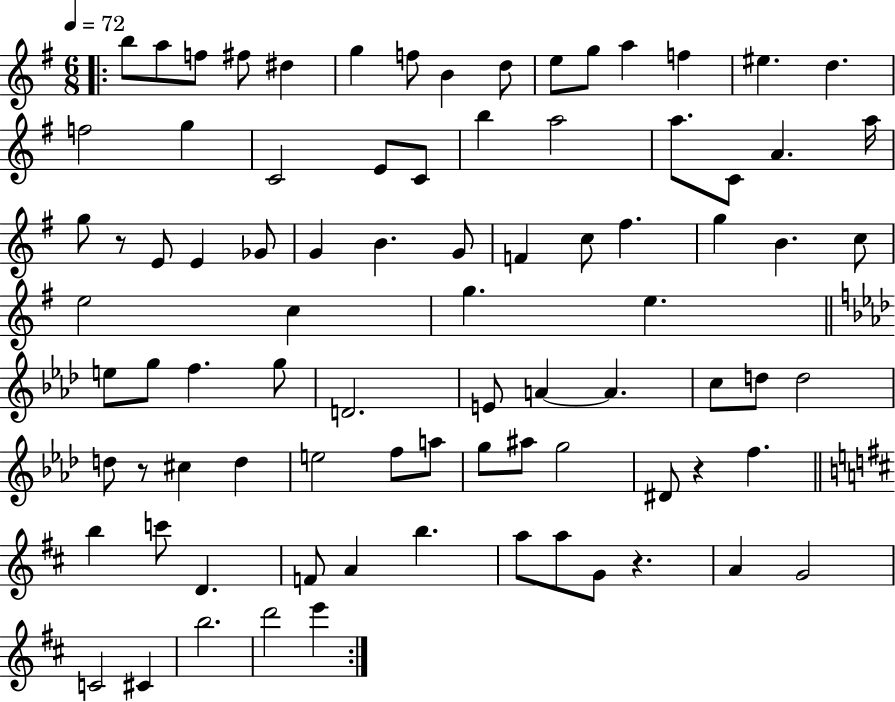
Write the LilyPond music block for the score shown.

{
  \clef treble
  \numericTimeSignature
  \time 6/8
  \key g \major
  \tempo 4 = 72
  \repeat volta 2 { \bar ".|:" b''8 a''8 f''8 fis''8 dis''4 | g''4 f''8 b'4 d''8 | e''8 g''8 a''4 f''4 | eis''4. d''4. | \break f''2 g''4 | c'2 e'8 c'8 | b''4 a''2 | a''8. c'8 a'4. a''16 | \break g''8 r8 e'8 e'4 ges'8 | g'4 b'4. g'8 | f'4 c''8 fis''4. | g''4 b'4. c''8 | \break e''2 c''4 | g''4. e''4. | \bar "||" \break \key aes \major e''8 g''8 f''4. g''8 | d'2. | e'8 a'4~ a'4. | c''8 d''8 d''2 | \break d''8 r8 cis''4 d''4 | e''2 f''8 a''8 | g''8 ais''8 g''2 | dis'8 r4 f''4. | \break \bar "||" \break \key d \major b''4 c'''8 d'4. | f'8 a'4 b''4. | a''8 a''8 g'8 r4. | a'4 g'2 | \break c'2 cis'4 | b''2. | d'''2 e'''4 | }
}